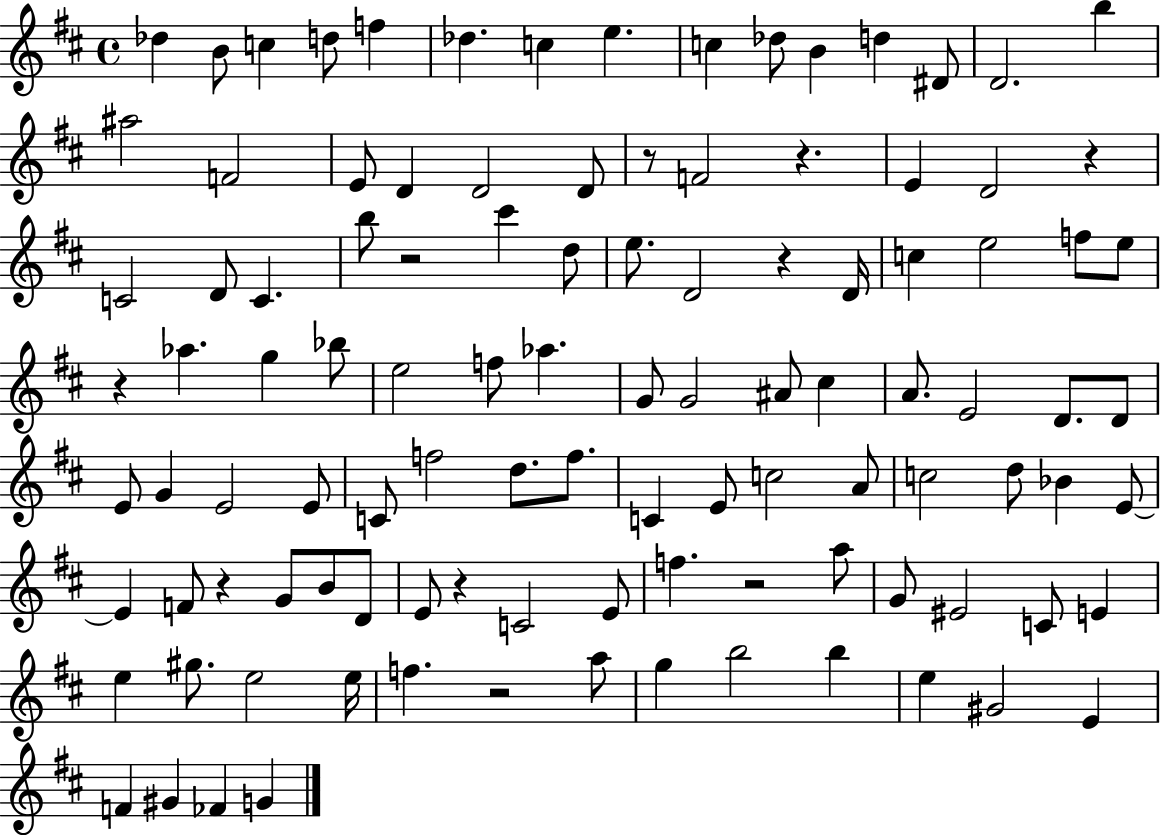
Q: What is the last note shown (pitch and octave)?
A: G4